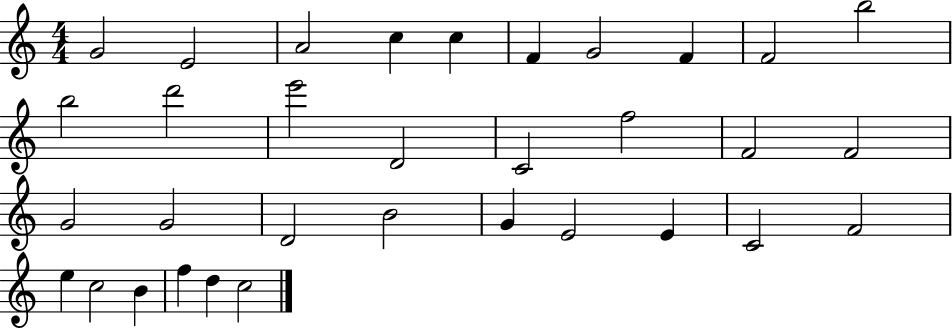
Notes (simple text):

G4/h E4/h A4/h C5/q C5/q F4/q G4/h F4/q F4/h B5/h B5/h D6/h E6/h D4/h C4/h F5/h F4/h F4/h G4/h G4/h D4/h B4/h G4/q E4/h E4/q C4/h F4/h E5/q C5/h B4/q F5/q D5/q C5/h